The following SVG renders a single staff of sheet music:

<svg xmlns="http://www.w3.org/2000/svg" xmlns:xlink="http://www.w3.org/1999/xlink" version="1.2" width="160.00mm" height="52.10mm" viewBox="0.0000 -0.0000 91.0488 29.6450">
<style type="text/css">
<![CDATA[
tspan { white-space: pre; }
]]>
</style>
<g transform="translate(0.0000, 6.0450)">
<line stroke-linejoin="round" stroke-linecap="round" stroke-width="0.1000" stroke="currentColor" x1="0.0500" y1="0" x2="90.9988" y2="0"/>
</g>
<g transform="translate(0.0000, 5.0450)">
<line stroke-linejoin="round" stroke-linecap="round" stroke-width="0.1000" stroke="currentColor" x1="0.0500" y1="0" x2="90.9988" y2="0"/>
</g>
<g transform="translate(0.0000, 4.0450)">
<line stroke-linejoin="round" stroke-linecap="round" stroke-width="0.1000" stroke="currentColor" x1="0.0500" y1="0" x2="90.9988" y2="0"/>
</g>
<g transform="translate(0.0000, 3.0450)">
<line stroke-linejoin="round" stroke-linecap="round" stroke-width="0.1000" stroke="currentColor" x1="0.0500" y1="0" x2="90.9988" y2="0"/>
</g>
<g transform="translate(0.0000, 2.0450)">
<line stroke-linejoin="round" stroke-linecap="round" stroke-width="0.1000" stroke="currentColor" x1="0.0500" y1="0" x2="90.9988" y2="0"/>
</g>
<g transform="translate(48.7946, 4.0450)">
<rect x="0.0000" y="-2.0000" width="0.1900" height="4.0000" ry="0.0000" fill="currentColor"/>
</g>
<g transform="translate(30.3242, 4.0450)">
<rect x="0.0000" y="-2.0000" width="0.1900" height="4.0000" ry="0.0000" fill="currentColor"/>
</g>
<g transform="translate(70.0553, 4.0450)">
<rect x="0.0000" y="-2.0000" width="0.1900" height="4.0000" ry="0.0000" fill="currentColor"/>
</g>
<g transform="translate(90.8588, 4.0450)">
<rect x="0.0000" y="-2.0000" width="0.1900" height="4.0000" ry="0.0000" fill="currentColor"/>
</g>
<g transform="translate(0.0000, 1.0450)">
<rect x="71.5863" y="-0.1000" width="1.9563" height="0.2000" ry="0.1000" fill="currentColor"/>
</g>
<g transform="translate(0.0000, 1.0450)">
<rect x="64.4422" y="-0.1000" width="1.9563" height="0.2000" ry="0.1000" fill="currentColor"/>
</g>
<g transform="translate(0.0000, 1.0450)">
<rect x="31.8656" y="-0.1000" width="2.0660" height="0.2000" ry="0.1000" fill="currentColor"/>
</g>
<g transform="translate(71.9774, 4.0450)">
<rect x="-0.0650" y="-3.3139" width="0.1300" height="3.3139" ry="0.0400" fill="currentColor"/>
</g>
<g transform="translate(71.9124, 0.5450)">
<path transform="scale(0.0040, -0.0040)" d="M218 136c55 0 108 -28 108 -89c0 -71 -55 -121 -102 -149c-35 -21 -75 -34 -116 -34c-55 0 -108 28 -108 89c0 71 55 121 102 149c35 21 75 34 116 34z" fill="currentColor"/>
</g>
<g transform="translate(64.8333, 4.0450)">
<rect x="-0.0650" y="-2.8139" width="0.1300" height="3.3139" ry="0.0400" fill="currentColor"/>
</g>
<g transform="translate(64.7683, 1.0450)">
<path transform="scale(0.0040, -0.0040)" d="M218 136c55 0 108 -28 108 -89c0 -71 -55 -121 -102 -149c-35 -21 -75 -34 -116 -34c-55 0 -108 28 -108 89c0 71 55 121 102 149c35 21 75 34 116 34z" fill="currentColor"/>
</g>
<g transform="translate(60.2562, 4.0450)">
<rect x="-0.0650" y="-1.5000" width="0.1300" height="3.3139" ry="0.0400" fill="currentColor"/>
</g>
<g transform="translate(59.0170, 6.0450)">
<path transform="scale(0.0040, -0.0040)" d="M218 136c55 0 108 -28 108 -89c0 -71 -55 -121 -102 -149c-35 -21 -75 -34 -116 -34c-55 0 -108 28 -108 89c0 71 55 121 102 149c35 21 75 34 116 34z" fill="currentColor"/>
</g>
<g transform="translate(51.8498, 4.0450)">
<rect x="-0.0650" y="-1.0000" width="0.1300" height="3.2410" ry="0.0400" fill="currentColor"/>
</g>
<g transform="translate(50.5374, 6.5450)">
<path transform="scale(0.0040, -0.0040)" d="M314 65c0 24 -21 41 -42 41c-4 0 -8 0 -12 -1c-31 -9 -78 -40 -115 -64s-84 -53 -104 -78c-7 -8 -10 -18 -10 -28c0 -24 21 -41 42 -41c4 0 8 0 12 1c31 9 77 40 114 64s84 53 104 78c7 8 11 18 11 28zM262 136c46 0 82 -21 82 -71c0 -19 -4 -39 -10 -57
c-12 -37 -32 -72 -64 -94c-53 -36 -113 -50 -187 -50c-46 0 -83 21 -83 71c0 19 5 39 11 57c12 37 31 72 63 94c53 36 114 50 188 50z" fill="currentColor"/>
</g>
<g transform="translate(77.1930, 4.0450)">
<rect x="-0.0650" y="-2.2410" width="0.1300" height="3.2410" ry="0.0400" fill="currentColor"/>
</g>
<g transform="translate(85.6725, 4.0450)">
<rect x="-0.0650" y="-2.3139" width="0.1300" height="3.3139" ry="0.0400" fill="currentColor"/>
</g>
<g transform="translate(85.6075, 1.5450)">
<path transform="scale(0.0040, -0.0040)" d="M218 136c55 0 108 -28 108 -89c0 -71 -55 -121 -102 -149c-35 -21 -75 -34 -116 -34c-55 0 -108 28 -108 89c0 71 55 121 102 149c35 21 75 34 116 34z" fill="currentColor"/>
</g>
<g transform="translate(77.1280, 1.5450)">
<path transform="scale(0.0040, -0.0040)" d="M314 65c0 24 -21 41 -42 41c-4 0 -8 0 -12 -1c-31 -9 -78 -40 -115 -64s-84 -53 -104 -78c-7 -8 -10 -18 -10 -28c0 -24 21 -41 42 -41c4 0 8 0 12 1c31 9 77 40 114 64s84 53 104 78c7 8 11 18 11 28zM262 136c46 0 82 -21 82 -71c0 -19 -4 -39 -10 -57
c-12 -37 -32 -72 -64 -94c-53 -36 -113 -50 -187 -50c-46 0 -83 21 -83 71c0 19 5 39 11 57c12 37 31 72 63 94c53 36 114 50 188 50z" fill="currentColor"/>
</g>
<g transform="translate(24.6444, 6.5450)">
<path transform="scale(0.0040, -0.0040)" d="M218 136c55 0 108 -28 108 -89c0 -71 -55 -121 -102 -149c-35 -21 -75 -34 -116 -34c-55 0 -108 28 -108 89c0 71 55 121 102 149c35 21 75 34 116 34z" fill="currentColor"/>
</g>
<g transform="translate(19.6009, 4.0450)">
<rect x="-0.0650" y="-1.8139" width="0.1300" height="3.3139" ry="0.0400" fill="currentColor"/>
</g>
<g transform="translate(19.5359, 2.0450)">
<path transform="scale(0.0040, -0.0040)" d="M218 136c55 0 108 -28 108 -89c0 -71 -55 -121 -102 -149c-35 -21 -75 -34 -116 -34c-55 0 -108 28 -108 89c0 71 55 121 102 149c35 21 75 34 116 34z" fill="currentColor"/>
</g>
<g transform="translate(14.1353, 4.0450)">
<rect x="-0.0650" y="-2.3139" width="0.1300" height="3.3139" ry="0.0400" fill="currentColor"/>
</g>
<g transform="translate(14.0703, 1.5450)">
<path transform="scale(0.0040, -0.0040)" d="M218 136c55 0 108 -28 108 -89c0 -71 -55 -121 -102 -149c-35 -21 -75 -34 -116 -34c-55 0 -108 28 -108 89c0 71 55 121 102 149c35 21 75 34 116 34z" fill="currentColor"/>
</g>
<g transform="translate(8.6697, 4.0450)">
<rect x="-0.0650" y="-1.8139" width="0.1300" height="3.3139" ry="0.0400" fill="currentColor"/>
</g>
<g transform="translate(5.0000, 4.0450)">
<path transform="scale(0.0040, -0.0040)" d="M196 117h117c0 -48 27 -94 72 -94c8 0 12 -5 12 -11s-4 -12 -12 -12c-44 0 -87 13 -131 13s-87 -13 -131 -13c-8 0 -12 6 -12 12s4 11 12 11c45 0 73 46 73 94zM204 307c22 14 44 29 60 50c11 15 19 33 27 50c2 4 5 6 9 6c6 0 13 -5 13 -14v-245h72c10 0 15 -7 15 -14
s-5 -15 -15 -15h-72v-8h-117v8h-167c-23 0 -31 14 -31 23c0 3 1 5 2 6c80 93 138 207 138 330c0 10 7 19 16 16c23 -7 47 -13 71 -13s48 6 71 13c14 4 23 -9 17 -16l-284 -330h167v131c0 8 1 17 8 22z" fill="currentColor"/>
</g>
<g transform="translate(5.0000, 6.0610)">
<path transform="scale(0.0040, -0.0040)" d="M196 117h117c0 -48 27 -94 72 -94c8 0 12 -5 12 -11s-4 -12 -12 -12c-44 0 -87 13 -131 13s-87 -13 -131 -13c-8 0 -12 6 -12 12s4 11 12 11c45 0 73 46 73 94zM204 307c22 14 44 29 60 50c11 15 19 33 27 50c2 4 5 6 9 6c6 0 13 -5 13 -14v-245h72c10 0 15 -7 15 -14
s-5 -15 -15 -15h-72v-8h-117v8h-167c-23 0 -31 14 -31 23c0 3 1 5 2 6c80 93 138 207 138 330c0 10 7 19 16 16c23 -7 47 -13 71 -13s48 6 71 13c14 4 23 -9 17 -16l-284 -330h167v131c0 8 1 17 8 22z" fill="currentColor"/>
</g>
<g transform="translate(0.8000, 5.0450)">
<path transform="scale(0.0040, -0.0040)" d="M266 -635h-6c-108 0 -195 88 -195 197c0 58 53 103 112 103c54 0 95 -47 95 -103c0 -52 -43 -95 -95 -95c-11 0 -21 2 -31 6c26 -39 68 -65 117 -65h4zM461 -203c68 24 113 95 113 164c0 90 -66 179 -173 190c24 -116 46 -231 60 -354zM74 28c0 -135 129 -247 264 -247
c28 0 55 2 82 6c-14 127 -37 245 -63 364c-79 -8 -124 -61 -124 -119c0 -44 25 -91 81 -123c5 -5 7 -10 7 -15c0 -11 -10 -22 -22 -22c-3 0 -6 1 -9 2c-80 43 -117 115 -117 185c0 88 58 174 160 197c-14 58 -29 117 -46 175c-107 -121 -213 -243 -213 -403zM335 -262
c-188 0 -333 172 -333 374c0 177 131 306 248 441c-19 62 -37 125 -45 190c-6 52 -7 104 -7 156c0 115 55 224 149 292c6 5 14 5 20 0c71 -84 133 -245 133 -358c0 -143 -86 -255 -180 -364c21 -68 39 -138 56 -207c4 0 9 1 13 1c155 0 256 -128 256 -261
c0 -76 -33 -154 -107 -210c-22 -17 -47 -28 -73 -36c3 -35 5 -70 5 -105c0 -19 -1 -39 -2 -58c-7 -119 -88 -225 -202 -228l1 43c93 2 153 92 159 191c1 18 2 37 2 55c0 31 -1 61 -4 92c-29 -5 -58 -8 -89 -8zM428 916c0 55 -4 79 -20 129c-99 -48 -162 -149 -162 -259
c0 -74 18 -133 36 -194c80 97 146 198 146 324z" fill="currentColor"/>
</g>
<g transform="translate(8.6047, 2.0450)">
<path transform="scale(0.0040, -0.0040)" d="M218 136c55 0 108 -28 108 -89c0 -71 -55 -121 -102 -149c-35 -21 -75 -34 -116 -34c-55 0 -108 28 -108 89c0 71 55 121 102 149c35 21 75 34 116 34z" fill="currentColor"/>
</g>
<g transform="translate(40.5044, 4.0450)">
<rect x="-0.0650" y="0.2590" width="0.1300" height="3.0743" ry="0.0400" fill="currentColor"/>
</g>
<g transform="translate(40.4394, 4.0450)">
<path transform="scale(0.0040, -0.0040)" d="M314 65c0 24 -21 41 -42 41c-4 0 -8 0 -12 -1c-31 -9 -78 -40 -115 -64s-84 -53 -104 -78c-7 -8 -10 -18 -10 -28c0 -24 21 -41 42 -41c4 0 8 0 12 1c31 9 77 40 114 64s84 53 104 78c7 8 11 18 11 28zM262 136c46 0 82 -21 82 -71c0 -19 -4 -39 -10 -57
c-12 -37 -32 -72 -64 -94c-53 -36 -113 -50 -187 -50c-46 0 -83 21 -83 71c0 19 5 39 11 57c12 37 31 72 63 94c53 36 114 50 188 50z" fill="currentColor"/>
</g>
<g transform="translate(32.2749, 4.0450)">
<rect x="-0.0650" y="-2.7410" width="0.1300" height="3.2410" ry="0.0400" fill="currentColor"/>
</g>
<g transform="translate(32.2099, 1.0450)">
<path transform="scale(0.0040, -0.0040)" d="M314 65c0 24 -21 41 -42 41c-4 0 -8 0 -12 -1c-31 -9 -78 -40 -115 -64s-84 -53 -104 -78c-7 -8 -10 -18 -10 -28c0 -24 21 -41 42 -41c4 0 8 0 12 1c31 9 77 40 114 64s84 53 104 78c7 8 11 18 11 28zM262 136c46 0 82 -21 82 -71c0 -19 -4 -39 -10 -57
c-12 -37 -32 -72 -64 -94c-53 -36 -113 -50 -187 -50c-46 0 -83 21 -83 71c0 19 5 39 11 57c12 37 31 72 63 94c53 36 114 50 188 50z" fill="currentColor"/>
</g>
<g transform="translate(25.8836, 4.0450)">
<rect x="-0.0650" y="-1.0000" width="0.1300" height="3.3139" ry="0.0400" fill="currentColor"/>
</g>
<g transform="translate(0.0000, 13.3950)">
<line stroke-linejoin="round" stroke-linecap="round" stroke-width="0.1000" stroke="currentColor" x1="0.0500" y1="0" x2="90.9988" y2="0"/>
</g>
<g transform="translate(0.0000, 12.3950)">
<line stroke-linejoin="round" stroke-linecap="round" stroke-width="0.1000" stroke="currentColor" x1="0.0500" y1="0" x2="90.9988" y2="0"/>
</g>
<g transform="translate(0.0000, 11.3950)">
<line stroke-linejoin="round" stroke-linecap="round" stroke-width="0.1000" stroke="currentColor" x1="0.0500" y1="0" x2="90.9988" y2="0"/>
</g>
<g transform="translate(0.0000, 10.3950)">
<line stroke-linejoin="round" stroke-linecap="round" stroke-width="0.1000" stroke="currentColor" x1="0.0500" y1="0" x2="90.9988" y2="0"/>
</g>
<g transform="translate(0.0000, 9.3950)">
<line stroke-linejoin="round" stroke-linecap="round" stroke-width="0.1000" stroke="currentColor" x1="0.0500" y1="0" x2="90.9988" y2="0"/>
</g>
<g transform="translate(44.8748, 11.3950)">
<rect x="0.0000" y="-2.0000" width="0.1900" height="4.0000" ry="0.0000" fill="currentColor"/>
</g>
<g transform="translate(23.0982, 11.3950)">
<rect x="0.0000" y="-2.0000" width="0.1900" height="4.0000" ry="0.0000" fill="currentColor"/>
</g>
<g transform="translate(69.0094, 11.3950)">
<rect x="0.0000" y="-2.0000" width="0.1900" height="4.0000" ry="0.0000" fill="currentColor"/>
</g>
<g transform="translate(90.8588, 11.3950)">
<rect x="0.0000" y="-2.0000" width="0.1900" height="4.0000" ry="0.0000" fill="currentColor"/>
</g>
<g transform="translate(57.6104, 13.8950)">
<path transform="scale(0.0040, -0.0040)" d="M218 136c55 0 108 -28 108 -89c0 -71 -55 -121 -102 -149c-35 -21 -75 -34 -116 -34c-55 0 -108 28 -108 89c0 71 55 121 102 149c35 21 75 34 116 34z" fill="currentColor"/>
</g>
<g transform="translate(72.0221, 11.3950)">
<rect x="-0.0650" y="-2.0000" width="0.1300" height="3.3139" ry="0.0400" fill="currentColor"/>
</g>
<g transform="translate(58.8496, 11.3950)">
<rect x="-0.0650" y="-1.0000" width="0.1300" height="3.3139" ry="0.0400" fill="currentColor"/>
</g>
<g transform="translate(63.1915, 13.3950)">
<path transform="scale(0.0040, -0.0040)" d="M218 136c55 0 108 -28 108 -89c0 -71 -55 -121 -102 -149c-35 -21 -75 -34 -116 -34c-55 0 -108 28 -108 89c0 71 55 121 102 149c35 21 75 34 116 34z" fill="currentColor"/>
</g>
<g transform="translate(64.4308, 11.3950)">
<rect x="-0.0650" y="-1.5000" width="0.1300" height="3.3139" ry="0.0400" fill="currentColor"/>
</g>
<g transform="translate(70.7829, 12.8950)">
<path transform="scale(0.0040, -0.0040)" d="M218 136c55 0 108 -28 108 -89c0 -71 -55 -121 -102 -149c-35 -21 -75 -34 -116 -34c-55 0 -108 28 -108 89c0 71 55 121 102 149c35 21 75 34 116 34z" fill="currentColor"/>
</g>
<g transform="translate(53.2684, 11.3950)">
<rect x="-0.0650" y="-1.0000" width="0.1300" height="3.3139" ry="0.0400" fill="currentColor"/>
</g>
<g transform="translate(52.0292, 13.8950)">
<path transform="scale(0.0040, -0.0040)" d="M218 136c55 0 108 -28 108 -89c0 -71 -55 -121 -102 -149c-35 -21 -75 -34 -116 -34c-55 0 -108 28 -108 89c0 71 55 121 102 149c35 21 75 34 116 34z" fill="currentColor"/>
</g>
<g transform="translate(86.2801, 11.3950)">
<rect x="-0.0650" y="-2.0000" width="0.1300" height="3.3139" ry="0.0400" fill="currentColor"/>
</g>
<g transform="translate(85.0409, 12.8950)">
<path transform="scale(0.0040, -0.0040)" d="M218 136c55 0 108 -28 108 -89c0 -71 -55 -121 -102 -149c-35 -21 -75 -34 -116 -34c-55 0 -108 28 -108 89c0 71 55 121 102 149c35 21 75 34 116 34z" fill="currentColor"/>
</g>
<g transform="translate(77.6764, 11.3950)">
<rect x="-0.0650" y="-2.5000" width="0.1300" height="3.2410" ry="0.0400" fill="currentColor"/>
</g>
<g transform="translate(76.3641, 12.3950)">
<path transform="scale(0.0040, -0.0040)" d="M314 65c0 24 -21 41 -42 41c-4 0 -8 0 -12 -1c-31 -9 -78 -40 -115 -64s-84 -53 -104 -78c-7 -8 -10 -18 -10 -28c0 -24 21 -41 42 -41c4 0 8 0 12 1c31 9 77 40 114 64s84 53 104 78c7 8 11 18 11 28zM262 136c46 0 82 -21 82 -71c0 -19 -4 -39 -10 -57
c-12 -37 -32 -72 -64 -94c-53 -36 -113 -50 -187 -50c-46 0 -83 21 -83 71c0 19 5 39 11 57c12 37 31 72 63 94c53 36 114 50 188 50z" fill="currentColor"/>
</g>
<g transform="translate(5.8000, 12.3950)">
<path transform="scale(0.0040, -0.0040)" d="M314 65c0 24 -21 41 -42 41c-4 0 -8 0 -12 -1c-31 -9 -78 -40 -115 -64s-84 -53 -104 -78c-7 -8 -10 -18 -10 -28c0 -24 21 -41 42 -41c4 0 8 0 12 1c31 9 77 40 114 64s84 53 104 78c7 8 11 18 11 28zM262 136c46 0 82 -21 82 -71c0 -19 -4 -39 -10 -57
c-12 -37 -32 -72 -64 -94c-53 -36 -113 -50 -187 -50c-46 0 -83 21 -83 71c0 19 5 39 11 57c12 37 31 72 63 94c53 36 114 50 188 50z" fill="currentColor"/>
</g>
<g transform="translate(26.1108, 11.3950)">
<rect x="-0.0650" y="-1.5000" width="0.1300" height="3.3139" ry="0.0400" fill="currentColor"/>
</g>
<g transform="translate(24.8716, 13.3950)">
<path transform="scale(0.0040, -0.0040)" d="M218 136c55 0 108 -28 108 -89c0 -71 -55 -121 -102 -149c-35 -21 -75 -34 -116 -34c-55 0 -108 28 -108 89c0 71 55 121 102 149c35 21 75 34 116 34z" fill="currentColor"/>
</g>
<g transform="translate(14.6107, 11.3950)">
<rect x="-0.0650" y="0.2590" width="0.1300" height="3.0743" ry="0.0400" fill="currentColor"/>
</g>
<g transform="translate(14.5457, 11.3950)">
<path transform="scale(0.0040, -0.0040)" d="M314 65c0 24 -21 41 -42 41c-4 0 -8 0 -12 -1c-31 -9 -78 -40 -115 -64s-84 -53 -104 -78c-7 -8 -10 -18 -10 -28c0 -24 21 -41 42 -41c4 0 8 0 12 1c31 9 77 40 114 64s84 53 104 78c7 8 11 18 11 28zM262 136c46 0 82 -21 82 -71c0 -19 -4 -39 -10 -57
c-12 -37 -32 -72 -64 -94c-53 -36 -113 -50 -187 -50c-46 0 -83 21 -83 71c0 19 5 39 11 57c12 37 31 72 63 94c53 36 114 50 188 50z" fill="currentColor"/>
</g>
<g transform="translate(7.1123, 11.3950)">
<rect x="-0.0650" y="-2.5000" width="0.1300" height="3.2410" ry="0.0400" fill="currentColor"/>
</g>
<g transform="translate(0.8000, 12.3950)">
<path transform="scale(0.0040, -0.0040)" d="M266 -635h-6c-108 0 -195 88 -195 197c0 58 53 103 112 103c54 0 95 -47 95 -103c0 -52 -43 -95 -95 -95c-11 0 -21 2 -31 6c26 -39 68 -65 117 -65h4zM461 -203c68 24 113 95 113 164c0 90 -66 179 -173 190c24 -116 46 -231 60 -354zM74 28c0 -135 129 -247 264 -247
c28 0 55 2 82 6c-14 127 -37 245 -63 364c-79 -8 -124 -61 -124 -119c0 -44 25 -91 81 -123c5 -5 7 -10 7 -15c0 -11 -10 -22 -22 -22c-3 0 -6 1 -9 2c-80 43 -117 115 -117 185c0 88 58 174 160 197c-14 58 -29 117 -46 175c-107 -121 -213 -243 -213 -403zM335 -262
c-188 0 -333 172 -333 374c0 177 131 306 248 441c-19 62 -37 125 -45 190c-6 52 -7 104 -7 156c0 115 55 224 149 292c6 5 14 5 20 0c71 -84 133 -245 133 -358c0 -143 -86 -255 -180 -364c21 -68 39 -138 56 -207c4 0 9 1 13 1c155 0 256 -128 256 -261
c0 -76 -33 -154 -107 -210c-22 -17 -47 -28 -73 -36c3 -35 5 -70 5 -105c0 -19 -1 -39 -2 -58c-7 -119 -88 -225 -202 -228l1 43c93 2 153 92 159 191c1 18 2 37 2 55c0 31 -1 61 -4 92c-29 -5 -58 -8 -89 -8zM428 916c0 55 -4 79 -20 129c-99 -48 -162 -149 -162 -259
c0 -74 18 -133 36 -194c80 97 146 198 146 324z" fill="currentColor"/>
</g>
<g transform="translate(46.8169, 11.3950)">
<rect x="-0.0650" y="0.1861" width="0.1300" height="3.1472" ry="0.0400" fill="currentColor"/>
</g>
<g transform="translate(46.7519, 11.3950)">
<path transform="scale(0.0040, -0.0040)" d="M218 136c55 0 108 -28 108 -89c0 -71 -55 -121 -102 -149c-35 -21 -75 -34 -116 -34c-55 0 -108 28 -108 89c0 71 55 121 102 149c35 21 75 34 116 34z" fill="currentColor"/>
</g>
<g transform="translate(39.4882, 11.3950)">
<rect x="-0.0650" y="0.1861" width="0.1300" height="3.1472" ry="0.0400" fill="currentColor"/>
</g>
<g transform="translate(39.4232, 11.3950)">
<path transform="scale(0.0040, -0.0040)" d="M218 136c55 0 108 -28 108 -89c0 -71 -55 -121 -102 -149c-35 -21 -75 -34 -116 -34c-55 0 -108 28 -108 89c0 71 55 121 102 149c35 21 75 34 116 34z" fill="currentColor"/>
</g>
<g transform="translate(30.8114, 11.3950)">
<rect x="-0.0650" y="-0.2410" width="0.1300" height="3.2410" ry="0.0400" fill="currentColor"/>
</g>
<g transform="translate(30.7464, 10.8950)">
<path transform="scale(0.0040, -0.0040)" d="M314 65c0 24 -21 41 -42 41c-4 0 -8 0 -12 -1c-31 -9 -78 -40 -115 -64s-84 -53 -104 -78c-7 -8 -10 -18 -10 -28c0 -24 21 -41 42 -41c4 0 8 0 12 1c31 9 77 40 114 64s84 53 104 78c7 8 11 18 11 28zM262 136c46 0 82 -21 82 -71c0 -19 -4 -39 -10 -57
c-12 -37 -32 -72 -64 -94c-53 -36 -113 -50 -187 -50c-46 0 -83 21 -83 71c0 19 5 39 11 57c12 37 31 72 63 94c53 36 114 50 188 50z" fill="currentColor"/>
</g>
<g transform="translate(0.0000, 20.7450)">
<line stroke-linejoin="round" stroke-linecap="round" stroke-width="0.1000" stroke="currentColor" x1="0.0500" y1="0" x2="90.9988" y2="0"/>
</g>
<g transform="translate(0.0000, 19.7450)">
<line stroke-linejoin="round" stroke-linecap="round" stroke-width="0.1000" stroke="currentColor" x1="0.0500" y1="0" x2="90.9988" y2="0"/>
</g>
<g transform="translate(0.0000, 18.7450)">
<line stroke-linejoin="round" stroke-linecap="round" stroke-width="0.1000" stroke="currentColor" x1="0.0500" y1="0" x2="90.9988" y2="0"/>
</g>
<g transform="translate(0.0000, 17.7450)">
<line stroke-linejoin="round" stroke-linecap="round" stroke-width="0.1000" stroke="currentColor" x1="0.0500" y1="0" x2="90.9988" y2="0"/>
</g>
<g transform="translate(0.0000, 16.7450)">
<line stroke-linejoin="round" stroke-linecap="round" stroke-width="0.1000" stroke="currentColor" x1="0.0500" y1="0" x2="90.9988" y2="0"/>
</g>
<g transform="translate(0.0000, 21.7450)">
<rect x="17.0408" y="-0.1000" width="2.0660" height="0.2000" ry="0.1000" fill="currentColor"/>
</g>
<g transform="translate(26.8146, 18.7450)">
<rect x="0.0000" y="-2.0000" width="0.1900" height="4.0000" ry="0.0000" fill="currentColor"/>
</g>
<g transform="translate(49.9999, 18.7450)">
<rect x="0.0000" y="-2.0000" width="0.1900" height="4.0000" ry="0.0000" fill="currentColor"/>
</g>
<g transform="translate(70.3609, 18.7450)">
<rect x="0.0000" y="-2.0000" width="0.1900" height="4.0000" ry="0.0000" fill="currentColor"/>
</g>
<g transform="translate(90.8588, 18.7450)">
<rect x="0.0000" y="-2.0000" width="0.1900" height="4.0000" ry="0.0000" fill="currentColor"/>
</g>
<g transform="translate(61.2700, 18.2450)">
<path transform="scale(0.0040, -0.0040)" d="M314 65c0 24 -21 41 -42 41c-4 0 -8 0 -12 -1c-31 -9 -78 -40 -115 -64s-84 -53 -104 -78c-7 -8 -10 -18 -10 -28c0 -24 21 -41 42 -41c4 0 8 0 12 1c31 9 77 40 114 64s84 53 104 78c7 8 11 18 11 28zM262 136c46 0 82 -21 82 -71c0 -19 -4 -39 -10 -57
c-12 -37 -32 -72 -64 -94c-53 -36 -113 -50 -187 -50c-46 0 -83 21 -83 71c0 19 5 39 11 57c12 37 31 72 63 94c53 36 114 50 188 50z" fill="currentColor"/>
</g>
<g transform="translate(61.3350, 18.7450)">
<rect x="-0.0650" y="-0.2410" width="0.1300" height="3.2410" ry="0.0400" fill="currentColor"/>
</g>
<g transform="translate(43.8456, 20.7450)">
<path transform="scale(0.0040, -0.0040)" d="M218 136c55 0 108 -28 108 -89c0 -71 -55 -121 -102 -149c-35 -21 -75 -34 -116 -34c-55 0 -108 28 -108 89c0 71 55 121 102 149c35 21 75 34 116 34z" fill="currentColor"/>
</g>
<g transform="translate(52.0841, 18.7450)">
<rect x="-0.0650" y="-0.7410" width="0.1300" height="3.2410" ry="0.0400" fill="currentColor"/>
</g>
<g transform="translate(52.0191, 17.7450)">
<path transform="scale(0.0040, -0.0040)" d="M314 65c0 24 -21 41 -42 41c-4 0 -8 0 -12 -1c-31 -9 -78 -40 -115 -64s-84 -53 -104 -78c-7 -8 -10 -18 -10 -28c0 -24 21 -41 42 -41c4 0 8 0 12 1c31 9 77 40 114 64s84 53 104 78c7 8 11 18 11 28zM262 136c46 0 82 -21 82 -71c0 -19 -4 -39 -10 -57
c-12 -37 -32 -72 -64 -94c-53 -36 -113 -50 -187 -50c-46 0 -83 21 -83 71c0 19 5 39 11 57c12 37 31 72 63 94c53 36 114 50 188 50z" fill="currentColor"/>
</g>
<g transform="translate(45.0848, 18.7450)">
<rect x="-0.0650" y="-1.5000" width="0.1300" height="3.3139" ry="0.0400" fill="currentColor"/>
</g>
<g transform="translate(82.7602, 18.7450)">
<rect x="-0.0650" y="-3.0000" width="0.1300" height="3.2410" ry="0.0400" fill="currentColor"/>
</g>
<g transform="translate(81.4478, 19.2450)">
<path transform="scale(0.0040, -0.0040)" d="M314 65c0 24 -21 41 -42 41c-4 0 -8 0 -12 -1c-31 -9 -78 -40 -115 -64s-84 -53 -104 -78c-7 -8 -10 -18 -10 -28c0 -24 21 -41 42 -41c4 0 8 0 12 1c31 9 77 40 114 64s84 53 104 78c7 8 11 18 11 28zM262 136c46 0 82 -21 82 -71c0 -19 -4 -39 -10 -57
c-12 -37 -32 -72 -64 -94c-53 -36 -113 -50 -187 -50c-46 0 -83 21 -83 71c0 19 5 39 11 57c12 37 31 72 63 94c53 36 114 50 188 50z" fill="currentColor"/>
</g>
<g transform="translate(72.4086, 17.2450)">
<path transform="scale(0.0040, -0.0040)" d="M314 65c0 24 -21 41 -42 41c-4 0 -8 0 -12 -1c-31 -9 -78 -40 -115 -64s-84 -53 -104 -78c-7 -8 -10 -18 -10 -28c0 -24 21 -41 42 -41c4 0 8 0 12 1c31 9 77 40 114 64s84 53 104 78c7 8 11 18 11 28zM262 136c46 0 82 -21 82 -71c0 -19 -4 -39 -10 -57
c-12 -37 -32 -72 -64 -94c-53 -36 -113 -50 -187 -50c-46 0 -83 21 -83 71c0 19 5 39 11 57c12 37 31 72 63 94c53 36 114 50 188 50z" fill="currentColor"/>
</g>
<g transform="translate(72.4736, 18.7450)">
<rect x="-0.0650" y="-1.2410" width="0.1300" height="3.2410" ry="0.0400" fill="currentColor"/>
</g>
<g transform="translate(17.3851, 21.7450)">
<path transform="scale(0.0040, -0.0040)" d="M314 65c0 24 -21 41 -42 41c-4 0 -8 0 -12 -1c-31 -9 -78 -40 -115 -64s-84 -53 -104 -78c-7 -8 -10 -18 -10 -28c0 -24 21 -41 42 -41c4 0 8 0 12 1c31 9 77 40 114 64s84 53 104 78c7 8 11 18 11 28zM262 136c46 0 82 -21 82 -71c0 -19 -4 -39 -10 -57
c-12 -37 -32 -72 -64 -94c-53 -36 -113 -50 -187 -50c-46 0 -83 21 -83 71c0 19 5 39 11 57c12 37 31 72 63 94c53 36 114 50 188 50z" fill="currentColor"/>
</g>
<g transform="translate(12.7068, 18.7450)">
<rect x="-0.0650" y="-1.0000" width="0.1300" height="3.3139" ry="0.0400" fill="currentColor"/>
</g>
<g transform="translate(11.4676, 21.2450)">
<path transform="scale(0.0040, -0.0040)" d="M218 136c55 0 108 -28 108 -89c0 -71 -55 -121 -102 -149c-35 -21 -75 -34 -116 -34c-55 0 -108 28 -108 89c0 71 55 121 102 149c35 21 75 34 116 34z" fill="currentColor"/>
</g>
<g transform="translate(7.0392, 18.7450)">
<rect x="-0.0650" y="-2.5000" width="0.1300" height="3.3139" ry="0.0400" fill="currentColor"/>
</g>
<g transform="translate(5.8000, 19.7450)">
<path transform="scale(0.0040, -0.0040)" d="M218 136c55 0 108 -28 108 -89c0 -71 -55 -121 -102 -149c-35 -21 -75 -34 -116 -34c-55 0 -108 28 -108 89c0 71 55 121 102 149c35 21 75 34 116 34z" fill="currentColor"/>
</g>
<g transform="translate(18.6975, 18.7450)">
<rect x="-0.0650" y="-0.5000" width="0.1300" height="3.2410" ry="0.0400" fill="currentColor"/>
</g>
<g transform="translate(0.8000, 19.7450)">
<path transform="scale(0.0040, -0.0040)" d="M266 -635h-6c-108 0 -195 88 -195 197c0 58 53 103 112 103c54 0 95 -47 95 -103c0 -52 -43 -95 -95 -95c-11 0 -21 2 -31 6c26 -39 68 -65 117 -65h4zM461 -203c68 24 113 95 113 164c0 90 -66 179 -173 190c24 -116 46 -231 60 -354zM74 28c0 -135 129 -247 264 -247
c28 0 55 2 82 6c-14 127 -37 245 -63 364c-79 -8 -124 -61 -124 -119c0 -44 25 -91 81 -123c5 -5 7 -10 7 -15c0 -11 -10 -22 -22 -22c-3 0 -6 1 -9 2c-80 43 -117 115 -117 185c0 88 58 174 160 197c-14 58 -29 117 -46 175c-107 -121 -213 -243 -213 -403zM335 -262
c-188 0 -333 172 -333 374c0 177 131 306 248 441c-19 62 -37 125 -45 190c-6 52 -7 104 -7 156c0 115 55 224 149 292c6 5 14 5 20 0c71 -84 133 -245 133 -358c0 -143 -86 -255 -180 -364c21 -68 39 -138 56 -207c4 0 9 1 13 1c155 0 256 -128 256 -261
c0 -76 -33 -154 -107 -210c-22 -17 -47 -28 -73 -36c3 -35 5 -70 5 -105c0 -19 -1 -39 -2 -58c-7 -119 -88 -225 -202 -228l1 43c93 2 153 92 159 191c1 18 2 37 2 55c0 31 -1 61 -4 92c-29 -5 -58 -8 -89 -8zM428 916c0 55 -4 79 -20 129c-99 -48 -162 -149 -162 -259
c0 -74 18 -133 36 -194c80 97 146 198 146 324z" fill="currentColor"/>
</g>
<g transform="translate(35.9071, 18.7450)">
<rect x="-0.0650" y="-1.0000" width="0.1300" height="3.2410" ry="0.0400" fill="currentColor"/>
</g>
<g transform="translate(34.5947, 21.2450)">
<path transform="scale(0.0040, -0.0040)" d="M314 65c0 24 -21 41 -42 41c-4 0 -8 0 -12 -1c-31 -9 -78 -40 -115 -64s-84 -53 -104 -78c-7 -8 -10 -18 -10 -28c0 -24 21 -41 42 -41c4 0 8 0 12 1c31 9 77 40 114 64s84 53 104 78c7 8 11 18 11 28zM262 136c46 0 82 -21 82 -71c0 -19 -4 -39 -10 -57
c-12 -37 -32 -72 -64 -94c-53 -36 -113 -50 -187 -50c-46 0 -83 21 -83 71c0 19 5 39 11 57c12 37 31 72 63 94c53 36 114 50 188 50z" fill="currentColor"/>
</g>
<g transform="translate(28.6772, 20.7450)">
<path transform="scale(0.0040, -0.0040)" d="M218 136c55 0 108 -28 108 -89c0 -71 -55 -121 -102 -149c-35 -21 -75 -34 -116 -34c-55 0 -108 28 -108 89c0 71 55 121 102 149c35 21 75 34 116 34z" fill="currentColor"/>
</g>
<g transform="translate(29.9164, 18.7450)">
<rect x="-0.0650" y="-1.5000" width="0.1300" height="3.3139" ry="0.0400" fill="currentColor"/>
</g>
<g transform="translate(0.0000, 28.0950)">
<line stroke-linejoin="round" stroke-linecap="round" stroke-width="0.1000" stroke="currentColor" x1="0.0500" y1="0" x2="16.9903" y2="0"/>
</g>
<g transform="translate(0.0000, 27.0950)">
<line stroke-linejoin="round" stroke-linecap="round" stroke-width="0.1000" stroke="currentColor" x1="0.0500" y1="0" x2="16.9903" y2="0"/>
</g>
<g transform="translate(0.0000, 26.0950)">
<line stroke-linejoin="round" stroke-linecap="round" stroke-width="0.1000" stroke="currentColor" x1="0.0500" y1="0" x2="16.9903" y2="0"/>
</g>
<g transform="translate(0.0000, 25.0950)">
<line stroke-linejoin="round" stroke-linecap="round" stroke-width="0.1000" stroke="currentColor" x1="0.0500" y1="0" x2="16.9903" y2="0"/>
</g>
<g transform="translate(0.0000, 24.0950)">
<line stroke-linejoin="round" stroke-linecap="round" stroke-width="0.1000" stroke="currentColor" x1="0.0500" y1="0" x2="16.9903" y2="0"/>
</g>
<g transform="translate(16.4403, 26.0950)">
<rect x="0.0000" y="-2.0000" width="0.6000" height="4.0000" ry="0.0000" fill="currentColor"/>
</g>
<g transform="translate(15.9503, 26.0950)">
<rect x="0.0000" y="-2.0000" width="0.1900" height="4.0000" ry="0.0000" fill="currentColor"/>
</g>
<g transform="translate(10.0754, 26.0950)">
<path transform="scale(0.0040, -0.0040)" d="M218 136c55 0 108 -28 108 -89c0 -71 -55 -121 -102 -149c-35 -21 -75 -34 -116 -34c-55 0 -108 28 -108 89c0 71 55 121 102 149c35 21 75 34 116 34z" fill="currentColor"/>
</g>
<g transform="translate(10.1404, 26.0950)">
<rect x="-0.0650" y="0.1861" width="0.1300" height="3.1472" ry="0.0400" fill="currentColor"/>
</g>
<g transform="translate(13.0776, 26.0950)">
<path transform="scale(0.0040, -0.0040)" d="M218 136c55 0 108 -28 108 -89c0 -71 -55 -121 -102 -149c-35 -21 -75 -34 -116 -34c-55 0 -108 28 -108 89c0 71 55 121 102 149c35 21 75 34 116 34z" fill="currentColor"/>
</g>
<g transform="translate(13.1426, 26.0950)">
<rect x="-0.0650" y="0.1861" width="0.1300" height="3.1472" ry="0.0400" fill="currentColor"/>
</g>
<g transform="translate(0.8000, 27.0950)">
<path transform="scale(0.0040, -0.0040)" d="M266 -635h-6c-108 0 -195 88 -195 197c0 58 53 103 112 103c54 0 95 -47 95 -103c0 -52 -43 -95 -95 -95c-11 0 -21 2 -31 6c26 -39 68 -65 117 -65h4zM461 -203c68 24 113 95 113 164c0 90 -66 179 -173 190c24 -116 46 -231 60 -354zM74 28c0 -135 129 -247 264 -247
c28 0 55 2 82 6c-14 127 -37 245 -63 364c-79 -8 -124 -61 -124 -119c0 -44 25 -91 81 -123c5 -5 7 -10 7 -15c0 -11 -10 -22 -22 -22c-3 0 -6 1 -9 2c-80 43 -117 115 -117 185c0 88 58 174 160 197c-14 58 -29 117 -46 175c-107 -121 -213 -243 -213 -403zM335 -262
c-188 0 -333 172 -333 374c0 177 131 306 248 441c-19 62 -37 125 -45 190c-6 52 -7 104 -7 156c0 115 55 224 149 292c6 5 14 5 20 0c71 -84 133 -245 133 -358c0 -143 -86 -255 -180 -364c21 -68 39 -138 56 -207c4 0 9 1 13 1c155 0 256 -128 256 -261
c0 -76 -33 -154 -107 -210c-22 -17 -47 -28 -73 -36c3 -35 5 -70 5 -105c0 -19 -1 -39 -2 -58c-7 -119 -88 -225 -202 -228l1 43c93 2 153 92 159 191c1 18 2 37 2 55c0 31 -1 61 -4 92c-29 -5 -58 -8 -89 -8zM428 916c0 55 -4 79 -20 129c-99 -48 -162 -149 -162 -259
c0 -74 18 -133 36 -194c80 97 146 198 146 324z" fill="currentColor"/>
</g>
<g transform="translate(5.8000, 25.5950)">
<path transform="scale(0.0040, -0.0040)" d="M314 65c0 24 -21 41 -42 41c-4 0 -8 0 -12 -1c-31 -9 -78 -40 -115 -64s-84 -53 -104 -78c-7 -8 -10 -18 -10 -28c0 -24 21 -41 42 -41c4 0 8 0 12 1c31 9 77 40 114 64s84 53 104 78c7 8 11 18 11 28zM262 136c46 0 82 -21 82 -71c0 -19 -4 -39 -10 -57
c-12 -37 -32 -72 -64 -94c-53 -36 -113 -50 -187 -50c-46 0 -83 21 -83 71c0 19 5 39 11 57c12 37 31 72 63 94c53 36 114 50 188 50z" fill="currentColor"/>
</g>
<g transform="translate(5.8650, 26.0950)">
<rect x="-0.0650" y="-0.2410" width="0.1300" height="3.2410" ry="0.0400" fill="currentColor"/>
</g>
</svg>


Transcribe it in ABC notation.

X:1
T:
M:4/4
L:1/8
K:C
f2 g2 f2 D2 | a4 B4 | D4 E2 a2 | b2 g4 g2 |
G4 B4 | E2 c4 B2 | B2 D2 D2 E2 | F2 G4 F2 |
G2 D2 C4 | E2 D4 E2 | d4 c4 | e4 A4 |
c4 B2 B2 |]